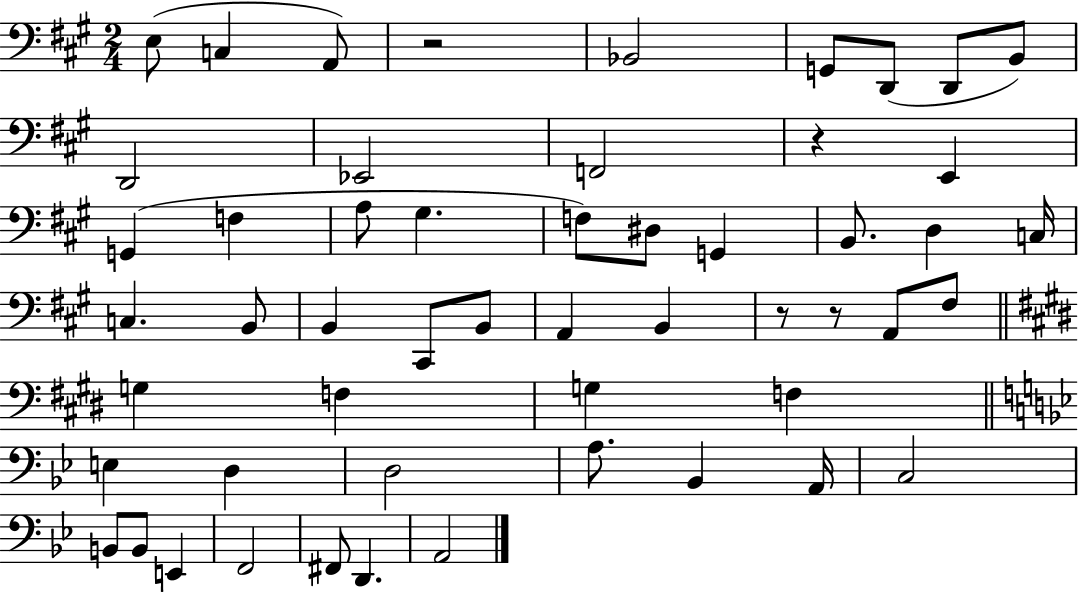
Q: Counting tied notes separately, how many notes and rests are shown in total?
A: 53